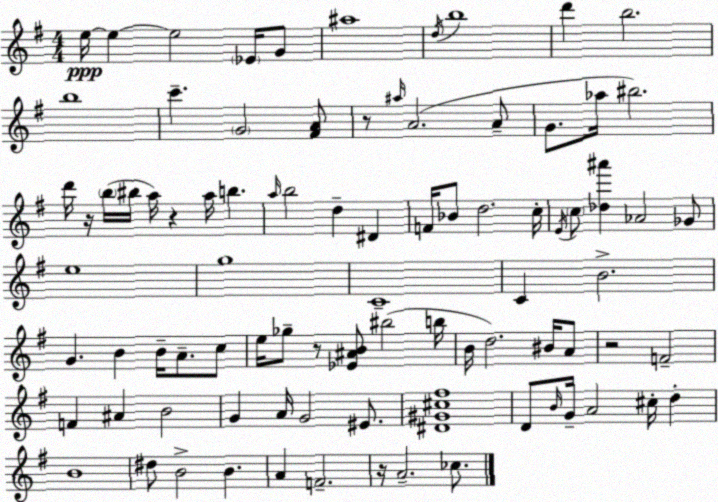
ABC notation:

X:1
T:
M:4/4
L:1/8
K:G
!ppp!e/2- e2- e4 _E/2 G | ^a8 | {/d/2} b8 | d'2 b6 |
b8 | !tenuto!c'3 G4 [FA] | z {^a/2} (=A6 !tenuto!=A | G3/2 _a/2 ^b6) |
d'/2 z/2 (b/2 ^b/2 a/2) z2 a/2 =b3 | {a/2} b4 !tenuto!d2 ^D2 | =F/2 _B d6 .c/2 | {/E/2} c [_d^a']2 _A4 _G |
e8 | g8 | !tenuto!C8 | C2 !accent!B6 |
G3 B2 !tenuto!B/2 !tenuto!A3/2 c | e/2 !tenuto!_g z [_E^AB] (^b4 =b/2 | B/2 d6) ^B/2 A | z4 !tenuto!=F4 |
=F2 ^A2 B4 | G2 A/2 G4 ^E3/2 | [^D^G^cf]8 | D {B/2} !tenuto!G/2 A4 .^c/2 .d2 |
B8 | ^d !accent!B4 B3 | A2 !tenuto!=F6 | z/2 !tenuto!A6 _c3/2 |]